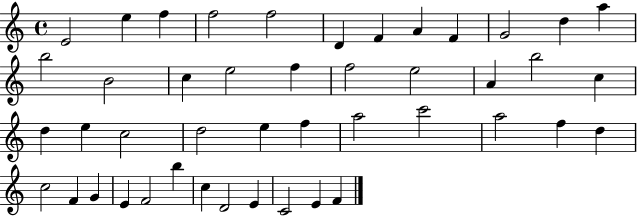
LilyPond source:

{
  \clef treble
  \time 4/4
  \defaultTimeSignature
  \key c \major
  e'2 e''4 f''4 | f''2 f''2 | d'4 f'4 a'4 f'4 | g'2 d''4 a''4 | \break b''2 b'2 | c''4 e''2 f''4 | f''2 e''2 | a'4 b''2 c''4 | \break d''4 e''4 c''2 | d''2 e''4 f''4 | a''2 c'''2 | a''2 f''4 d''4 | \break c''2 f'4 g'4 | e'4 f'2 b''4 | c''4 d'2 e'4 | c'2 e'4 f'4 | \break \bar "|."
}